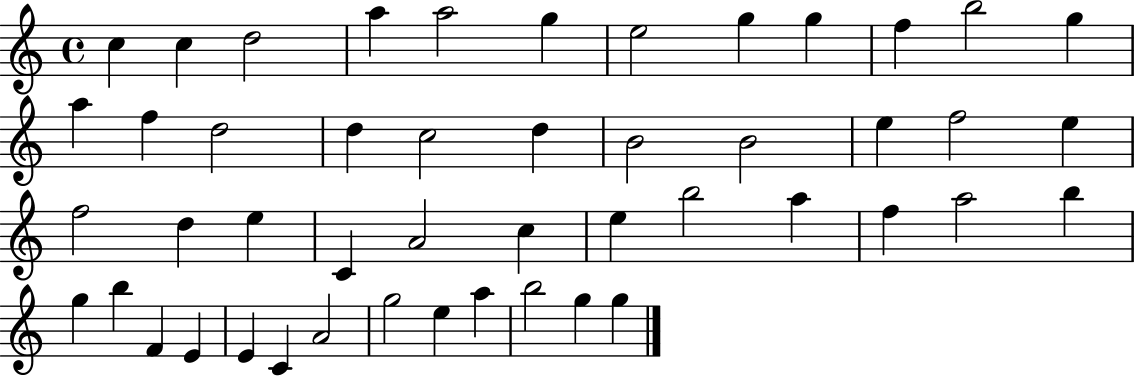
C5/q C5/q D5/h A5/q A5/h G5/q E5/h G5/q G5/q F5/q B5/h G5/q A5/q F5/q D5/h D5/q C5/h D5/q B4/h B4/h E5/q F5/h E5/q F5/h D5/q E5/q C4/q A4/h C5/q E5/q B5/h A5/q F5/q A5/h B5/q G5/q B5/q F4/q E4/q E4/q C4/q A4/h G5/h E5/q A5/q B5/h G5/q G5/q